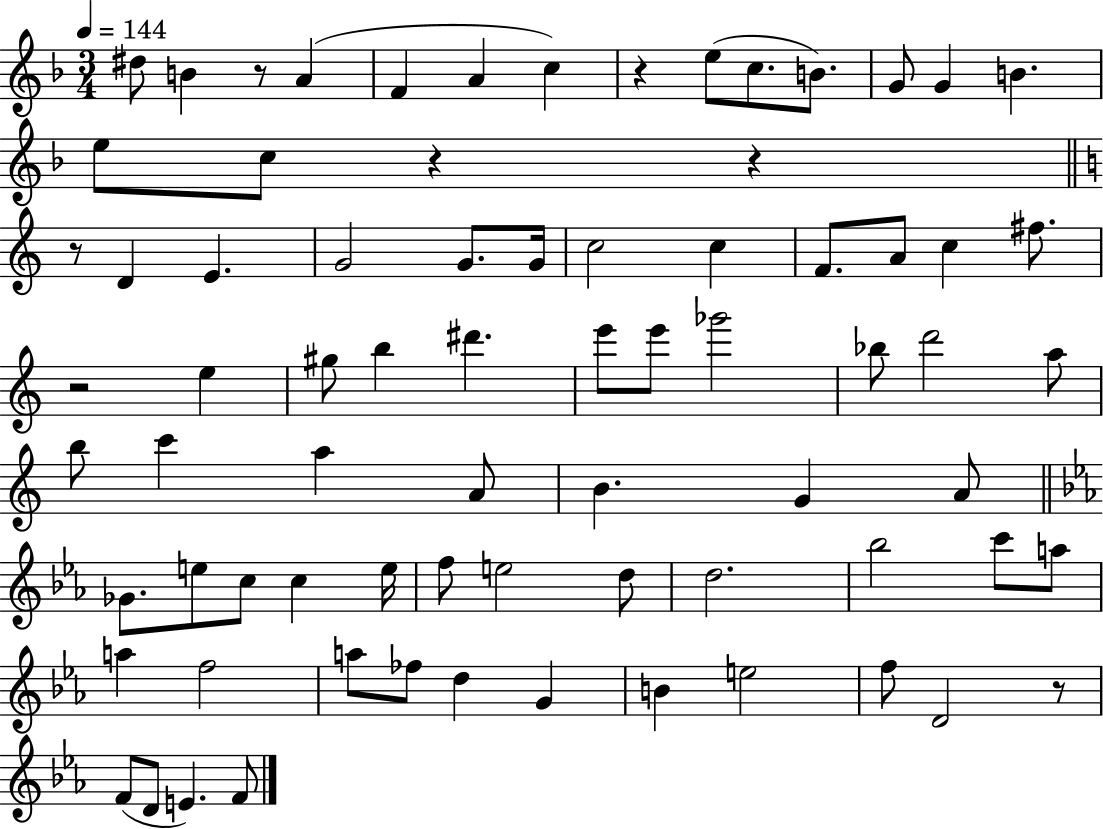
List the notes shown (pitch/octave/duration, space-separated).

D#5/e B4/q R/e A4/q F4/q A4/q C5/q R/q E5/e C5/e. B4/e. G4/e G4/q B4/q. E5/e C5/e R/q R/q R/e D4/q E4/q. G4/h G4/e. G4/s C5/h C5/q F4/e. A4/e C5/q F#5/e. R/h E5/q G#5/e B5/q D#6/q. E6/e E6/e Gb6/h Bb5/e D6/h A5/e B5/e C6/q A5/q A4/e B4/q. G4/q A4/e Gb4/e. E5/e C5/e C5/q E5/s F5/e E5/h D5/e D5/h. Bb5/h C6/e A5/e A5/q F5/h A5/e Fb5/e D5/q G4/q B4/q E5/h F5/e D4/h R/e F4/e D4/e E4/q. F4/e